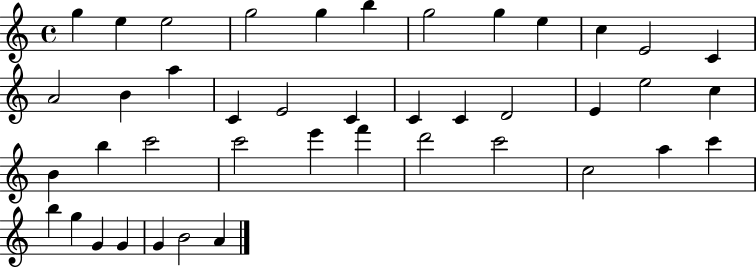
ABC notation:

X:1
T:
M:C
L:1/8
K:C
g2 e2 e4 | g4 g2 b2 | g4 g2 e2 | c2 E4 C2 |
A4 B2 a2 | C2 E4 C2 | C2 C2 D4 | E2 e4 c2 |
B2 b2 c'4 | c'4 e'2 f'2 | d'4 c'4 | c4 a2 c'2 |
b2 g2 G2 G2 | G2 B4 A2 |]